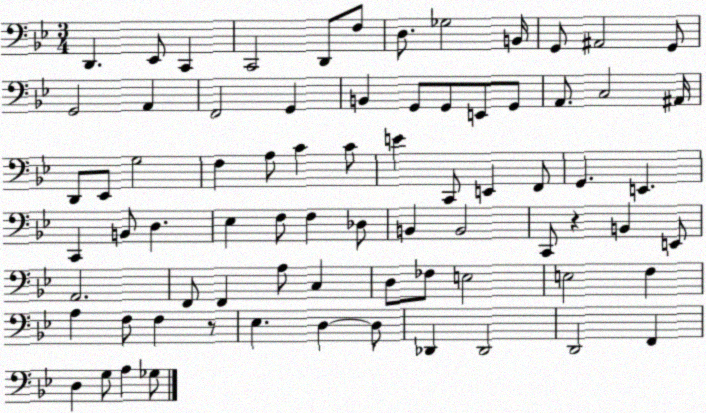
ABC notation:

X:1
T:
M:3/4
L:1/8
K:Bb clef=bass
D,,3 E,, C,,2 | C,,4 D,, F, | D,3/2 _G,4 =B,,/2 | G,, ^A,,4 G,, |
G,,4 A,,2 | F,,4 G,,2 | =B,,2 G,, G,, =E,, G,, | A,,3/2 C,4 ^A,,/2 |
D,, E,, G,4 | F,2 A, C2 C | =E2 C,, =E,,2 F,, | G,,3 =E,,3 |
C,,2 =B,, D,3 | E,2 F, F,2 _D, | =B,,2 =B,,4 | C,, z2 =B,,2 =E,, |
A,,6 | F,, F,,2 A, C,2 | D, _F, =E,4 | =E,4 F,2 |
A,2 F, F,2 z | E,3 D,2- D, | _D,,2 _D,,4 | D,,4 F,,2 |
D,2 G, A,2 _G, |]